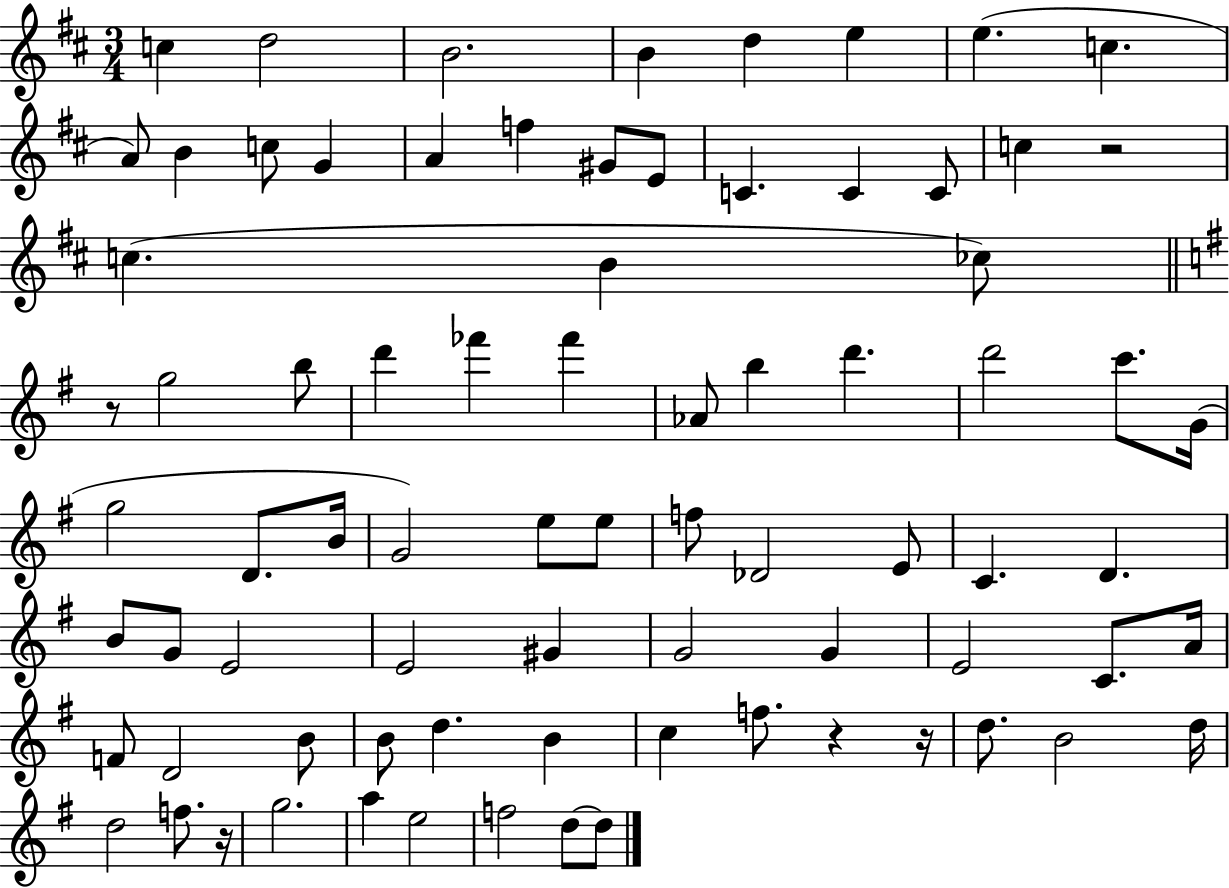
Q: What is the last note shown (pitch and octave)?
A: D5